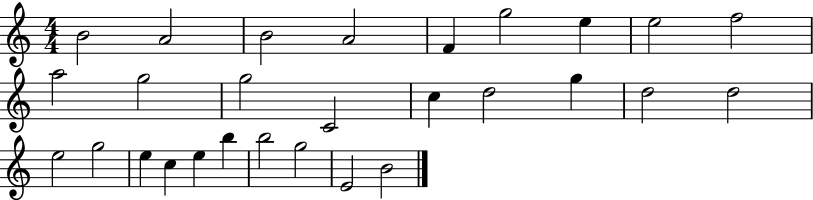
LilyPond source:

{
  \clef treble
  \numericTimeSignature
  \time 4/4
  \key c \major
  b'2 a'2 | b'2 a'2 | f'4 g''2 e''4 | e''2 f''2 | \break a''2 g''2 | g''2 c'2 | c''4 d''2 g''4 | d''2 d''2 | \break e''2 g''2 | e''4 c''4 e''4 b''4 | b''2 g''2 | e'2 b'2 | \break \bar "|."
}